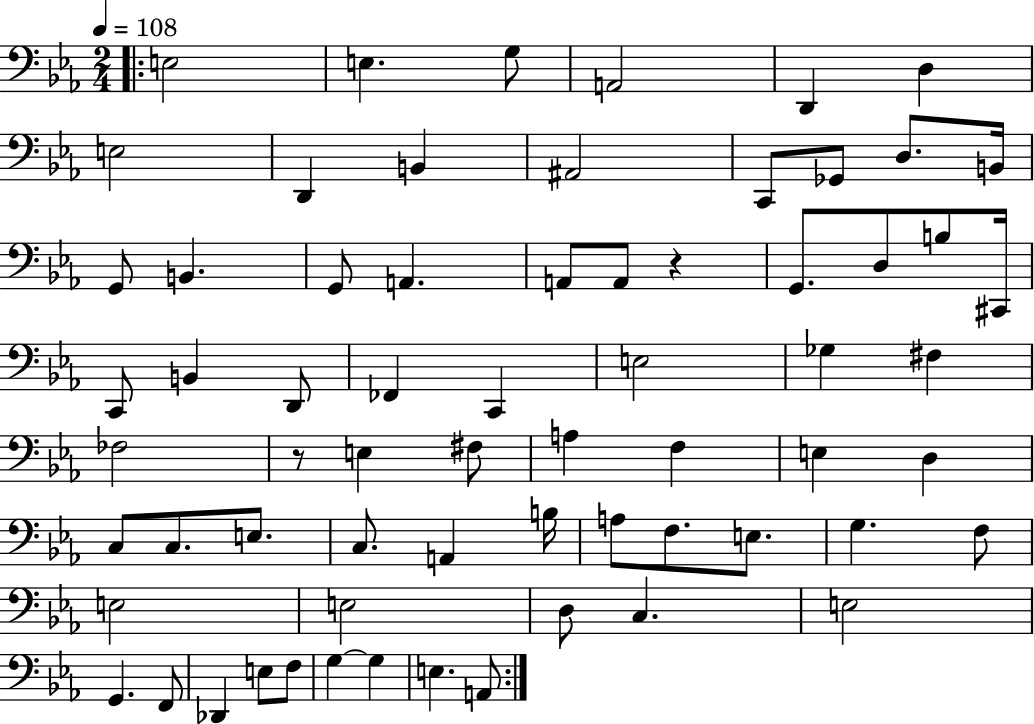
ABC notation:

X:1
T:
M:2/4
L:1/8
Q:1/4=108
K:Eb clef=bass
|: =E,4 | =E,3 G, | =A,,4 | D,,2 D,2 |
=E,4 | D,,2 =B,,2 | ^A,,4 | C,, _G,, D,3/2 =B,,/2 |
G,, =B,,3 | G,, =A,,3 | =A,, =A,, z2 | G,,3/2 D, =B, ^C,,/2 |
C,, =B,,2 D,, | _F,,2 C,,2 | =E,4 | _G,2 ^F,2 |
_F,4 | z =E,2 ^F, | =A,2 F,2 | =E,2 D,2 |
C, C,3/2 =E,3/2 | C,3/2 =A,,2 =B,/2 | =A, F,3/2 =E,3/2 | G,3 F, |
=E,4 | =E,4 | D, C,3 | =E,4 |
G,,3 F,, | _D,,2 =E, F, | G,2- G,2 | =E,3 =A,, :|